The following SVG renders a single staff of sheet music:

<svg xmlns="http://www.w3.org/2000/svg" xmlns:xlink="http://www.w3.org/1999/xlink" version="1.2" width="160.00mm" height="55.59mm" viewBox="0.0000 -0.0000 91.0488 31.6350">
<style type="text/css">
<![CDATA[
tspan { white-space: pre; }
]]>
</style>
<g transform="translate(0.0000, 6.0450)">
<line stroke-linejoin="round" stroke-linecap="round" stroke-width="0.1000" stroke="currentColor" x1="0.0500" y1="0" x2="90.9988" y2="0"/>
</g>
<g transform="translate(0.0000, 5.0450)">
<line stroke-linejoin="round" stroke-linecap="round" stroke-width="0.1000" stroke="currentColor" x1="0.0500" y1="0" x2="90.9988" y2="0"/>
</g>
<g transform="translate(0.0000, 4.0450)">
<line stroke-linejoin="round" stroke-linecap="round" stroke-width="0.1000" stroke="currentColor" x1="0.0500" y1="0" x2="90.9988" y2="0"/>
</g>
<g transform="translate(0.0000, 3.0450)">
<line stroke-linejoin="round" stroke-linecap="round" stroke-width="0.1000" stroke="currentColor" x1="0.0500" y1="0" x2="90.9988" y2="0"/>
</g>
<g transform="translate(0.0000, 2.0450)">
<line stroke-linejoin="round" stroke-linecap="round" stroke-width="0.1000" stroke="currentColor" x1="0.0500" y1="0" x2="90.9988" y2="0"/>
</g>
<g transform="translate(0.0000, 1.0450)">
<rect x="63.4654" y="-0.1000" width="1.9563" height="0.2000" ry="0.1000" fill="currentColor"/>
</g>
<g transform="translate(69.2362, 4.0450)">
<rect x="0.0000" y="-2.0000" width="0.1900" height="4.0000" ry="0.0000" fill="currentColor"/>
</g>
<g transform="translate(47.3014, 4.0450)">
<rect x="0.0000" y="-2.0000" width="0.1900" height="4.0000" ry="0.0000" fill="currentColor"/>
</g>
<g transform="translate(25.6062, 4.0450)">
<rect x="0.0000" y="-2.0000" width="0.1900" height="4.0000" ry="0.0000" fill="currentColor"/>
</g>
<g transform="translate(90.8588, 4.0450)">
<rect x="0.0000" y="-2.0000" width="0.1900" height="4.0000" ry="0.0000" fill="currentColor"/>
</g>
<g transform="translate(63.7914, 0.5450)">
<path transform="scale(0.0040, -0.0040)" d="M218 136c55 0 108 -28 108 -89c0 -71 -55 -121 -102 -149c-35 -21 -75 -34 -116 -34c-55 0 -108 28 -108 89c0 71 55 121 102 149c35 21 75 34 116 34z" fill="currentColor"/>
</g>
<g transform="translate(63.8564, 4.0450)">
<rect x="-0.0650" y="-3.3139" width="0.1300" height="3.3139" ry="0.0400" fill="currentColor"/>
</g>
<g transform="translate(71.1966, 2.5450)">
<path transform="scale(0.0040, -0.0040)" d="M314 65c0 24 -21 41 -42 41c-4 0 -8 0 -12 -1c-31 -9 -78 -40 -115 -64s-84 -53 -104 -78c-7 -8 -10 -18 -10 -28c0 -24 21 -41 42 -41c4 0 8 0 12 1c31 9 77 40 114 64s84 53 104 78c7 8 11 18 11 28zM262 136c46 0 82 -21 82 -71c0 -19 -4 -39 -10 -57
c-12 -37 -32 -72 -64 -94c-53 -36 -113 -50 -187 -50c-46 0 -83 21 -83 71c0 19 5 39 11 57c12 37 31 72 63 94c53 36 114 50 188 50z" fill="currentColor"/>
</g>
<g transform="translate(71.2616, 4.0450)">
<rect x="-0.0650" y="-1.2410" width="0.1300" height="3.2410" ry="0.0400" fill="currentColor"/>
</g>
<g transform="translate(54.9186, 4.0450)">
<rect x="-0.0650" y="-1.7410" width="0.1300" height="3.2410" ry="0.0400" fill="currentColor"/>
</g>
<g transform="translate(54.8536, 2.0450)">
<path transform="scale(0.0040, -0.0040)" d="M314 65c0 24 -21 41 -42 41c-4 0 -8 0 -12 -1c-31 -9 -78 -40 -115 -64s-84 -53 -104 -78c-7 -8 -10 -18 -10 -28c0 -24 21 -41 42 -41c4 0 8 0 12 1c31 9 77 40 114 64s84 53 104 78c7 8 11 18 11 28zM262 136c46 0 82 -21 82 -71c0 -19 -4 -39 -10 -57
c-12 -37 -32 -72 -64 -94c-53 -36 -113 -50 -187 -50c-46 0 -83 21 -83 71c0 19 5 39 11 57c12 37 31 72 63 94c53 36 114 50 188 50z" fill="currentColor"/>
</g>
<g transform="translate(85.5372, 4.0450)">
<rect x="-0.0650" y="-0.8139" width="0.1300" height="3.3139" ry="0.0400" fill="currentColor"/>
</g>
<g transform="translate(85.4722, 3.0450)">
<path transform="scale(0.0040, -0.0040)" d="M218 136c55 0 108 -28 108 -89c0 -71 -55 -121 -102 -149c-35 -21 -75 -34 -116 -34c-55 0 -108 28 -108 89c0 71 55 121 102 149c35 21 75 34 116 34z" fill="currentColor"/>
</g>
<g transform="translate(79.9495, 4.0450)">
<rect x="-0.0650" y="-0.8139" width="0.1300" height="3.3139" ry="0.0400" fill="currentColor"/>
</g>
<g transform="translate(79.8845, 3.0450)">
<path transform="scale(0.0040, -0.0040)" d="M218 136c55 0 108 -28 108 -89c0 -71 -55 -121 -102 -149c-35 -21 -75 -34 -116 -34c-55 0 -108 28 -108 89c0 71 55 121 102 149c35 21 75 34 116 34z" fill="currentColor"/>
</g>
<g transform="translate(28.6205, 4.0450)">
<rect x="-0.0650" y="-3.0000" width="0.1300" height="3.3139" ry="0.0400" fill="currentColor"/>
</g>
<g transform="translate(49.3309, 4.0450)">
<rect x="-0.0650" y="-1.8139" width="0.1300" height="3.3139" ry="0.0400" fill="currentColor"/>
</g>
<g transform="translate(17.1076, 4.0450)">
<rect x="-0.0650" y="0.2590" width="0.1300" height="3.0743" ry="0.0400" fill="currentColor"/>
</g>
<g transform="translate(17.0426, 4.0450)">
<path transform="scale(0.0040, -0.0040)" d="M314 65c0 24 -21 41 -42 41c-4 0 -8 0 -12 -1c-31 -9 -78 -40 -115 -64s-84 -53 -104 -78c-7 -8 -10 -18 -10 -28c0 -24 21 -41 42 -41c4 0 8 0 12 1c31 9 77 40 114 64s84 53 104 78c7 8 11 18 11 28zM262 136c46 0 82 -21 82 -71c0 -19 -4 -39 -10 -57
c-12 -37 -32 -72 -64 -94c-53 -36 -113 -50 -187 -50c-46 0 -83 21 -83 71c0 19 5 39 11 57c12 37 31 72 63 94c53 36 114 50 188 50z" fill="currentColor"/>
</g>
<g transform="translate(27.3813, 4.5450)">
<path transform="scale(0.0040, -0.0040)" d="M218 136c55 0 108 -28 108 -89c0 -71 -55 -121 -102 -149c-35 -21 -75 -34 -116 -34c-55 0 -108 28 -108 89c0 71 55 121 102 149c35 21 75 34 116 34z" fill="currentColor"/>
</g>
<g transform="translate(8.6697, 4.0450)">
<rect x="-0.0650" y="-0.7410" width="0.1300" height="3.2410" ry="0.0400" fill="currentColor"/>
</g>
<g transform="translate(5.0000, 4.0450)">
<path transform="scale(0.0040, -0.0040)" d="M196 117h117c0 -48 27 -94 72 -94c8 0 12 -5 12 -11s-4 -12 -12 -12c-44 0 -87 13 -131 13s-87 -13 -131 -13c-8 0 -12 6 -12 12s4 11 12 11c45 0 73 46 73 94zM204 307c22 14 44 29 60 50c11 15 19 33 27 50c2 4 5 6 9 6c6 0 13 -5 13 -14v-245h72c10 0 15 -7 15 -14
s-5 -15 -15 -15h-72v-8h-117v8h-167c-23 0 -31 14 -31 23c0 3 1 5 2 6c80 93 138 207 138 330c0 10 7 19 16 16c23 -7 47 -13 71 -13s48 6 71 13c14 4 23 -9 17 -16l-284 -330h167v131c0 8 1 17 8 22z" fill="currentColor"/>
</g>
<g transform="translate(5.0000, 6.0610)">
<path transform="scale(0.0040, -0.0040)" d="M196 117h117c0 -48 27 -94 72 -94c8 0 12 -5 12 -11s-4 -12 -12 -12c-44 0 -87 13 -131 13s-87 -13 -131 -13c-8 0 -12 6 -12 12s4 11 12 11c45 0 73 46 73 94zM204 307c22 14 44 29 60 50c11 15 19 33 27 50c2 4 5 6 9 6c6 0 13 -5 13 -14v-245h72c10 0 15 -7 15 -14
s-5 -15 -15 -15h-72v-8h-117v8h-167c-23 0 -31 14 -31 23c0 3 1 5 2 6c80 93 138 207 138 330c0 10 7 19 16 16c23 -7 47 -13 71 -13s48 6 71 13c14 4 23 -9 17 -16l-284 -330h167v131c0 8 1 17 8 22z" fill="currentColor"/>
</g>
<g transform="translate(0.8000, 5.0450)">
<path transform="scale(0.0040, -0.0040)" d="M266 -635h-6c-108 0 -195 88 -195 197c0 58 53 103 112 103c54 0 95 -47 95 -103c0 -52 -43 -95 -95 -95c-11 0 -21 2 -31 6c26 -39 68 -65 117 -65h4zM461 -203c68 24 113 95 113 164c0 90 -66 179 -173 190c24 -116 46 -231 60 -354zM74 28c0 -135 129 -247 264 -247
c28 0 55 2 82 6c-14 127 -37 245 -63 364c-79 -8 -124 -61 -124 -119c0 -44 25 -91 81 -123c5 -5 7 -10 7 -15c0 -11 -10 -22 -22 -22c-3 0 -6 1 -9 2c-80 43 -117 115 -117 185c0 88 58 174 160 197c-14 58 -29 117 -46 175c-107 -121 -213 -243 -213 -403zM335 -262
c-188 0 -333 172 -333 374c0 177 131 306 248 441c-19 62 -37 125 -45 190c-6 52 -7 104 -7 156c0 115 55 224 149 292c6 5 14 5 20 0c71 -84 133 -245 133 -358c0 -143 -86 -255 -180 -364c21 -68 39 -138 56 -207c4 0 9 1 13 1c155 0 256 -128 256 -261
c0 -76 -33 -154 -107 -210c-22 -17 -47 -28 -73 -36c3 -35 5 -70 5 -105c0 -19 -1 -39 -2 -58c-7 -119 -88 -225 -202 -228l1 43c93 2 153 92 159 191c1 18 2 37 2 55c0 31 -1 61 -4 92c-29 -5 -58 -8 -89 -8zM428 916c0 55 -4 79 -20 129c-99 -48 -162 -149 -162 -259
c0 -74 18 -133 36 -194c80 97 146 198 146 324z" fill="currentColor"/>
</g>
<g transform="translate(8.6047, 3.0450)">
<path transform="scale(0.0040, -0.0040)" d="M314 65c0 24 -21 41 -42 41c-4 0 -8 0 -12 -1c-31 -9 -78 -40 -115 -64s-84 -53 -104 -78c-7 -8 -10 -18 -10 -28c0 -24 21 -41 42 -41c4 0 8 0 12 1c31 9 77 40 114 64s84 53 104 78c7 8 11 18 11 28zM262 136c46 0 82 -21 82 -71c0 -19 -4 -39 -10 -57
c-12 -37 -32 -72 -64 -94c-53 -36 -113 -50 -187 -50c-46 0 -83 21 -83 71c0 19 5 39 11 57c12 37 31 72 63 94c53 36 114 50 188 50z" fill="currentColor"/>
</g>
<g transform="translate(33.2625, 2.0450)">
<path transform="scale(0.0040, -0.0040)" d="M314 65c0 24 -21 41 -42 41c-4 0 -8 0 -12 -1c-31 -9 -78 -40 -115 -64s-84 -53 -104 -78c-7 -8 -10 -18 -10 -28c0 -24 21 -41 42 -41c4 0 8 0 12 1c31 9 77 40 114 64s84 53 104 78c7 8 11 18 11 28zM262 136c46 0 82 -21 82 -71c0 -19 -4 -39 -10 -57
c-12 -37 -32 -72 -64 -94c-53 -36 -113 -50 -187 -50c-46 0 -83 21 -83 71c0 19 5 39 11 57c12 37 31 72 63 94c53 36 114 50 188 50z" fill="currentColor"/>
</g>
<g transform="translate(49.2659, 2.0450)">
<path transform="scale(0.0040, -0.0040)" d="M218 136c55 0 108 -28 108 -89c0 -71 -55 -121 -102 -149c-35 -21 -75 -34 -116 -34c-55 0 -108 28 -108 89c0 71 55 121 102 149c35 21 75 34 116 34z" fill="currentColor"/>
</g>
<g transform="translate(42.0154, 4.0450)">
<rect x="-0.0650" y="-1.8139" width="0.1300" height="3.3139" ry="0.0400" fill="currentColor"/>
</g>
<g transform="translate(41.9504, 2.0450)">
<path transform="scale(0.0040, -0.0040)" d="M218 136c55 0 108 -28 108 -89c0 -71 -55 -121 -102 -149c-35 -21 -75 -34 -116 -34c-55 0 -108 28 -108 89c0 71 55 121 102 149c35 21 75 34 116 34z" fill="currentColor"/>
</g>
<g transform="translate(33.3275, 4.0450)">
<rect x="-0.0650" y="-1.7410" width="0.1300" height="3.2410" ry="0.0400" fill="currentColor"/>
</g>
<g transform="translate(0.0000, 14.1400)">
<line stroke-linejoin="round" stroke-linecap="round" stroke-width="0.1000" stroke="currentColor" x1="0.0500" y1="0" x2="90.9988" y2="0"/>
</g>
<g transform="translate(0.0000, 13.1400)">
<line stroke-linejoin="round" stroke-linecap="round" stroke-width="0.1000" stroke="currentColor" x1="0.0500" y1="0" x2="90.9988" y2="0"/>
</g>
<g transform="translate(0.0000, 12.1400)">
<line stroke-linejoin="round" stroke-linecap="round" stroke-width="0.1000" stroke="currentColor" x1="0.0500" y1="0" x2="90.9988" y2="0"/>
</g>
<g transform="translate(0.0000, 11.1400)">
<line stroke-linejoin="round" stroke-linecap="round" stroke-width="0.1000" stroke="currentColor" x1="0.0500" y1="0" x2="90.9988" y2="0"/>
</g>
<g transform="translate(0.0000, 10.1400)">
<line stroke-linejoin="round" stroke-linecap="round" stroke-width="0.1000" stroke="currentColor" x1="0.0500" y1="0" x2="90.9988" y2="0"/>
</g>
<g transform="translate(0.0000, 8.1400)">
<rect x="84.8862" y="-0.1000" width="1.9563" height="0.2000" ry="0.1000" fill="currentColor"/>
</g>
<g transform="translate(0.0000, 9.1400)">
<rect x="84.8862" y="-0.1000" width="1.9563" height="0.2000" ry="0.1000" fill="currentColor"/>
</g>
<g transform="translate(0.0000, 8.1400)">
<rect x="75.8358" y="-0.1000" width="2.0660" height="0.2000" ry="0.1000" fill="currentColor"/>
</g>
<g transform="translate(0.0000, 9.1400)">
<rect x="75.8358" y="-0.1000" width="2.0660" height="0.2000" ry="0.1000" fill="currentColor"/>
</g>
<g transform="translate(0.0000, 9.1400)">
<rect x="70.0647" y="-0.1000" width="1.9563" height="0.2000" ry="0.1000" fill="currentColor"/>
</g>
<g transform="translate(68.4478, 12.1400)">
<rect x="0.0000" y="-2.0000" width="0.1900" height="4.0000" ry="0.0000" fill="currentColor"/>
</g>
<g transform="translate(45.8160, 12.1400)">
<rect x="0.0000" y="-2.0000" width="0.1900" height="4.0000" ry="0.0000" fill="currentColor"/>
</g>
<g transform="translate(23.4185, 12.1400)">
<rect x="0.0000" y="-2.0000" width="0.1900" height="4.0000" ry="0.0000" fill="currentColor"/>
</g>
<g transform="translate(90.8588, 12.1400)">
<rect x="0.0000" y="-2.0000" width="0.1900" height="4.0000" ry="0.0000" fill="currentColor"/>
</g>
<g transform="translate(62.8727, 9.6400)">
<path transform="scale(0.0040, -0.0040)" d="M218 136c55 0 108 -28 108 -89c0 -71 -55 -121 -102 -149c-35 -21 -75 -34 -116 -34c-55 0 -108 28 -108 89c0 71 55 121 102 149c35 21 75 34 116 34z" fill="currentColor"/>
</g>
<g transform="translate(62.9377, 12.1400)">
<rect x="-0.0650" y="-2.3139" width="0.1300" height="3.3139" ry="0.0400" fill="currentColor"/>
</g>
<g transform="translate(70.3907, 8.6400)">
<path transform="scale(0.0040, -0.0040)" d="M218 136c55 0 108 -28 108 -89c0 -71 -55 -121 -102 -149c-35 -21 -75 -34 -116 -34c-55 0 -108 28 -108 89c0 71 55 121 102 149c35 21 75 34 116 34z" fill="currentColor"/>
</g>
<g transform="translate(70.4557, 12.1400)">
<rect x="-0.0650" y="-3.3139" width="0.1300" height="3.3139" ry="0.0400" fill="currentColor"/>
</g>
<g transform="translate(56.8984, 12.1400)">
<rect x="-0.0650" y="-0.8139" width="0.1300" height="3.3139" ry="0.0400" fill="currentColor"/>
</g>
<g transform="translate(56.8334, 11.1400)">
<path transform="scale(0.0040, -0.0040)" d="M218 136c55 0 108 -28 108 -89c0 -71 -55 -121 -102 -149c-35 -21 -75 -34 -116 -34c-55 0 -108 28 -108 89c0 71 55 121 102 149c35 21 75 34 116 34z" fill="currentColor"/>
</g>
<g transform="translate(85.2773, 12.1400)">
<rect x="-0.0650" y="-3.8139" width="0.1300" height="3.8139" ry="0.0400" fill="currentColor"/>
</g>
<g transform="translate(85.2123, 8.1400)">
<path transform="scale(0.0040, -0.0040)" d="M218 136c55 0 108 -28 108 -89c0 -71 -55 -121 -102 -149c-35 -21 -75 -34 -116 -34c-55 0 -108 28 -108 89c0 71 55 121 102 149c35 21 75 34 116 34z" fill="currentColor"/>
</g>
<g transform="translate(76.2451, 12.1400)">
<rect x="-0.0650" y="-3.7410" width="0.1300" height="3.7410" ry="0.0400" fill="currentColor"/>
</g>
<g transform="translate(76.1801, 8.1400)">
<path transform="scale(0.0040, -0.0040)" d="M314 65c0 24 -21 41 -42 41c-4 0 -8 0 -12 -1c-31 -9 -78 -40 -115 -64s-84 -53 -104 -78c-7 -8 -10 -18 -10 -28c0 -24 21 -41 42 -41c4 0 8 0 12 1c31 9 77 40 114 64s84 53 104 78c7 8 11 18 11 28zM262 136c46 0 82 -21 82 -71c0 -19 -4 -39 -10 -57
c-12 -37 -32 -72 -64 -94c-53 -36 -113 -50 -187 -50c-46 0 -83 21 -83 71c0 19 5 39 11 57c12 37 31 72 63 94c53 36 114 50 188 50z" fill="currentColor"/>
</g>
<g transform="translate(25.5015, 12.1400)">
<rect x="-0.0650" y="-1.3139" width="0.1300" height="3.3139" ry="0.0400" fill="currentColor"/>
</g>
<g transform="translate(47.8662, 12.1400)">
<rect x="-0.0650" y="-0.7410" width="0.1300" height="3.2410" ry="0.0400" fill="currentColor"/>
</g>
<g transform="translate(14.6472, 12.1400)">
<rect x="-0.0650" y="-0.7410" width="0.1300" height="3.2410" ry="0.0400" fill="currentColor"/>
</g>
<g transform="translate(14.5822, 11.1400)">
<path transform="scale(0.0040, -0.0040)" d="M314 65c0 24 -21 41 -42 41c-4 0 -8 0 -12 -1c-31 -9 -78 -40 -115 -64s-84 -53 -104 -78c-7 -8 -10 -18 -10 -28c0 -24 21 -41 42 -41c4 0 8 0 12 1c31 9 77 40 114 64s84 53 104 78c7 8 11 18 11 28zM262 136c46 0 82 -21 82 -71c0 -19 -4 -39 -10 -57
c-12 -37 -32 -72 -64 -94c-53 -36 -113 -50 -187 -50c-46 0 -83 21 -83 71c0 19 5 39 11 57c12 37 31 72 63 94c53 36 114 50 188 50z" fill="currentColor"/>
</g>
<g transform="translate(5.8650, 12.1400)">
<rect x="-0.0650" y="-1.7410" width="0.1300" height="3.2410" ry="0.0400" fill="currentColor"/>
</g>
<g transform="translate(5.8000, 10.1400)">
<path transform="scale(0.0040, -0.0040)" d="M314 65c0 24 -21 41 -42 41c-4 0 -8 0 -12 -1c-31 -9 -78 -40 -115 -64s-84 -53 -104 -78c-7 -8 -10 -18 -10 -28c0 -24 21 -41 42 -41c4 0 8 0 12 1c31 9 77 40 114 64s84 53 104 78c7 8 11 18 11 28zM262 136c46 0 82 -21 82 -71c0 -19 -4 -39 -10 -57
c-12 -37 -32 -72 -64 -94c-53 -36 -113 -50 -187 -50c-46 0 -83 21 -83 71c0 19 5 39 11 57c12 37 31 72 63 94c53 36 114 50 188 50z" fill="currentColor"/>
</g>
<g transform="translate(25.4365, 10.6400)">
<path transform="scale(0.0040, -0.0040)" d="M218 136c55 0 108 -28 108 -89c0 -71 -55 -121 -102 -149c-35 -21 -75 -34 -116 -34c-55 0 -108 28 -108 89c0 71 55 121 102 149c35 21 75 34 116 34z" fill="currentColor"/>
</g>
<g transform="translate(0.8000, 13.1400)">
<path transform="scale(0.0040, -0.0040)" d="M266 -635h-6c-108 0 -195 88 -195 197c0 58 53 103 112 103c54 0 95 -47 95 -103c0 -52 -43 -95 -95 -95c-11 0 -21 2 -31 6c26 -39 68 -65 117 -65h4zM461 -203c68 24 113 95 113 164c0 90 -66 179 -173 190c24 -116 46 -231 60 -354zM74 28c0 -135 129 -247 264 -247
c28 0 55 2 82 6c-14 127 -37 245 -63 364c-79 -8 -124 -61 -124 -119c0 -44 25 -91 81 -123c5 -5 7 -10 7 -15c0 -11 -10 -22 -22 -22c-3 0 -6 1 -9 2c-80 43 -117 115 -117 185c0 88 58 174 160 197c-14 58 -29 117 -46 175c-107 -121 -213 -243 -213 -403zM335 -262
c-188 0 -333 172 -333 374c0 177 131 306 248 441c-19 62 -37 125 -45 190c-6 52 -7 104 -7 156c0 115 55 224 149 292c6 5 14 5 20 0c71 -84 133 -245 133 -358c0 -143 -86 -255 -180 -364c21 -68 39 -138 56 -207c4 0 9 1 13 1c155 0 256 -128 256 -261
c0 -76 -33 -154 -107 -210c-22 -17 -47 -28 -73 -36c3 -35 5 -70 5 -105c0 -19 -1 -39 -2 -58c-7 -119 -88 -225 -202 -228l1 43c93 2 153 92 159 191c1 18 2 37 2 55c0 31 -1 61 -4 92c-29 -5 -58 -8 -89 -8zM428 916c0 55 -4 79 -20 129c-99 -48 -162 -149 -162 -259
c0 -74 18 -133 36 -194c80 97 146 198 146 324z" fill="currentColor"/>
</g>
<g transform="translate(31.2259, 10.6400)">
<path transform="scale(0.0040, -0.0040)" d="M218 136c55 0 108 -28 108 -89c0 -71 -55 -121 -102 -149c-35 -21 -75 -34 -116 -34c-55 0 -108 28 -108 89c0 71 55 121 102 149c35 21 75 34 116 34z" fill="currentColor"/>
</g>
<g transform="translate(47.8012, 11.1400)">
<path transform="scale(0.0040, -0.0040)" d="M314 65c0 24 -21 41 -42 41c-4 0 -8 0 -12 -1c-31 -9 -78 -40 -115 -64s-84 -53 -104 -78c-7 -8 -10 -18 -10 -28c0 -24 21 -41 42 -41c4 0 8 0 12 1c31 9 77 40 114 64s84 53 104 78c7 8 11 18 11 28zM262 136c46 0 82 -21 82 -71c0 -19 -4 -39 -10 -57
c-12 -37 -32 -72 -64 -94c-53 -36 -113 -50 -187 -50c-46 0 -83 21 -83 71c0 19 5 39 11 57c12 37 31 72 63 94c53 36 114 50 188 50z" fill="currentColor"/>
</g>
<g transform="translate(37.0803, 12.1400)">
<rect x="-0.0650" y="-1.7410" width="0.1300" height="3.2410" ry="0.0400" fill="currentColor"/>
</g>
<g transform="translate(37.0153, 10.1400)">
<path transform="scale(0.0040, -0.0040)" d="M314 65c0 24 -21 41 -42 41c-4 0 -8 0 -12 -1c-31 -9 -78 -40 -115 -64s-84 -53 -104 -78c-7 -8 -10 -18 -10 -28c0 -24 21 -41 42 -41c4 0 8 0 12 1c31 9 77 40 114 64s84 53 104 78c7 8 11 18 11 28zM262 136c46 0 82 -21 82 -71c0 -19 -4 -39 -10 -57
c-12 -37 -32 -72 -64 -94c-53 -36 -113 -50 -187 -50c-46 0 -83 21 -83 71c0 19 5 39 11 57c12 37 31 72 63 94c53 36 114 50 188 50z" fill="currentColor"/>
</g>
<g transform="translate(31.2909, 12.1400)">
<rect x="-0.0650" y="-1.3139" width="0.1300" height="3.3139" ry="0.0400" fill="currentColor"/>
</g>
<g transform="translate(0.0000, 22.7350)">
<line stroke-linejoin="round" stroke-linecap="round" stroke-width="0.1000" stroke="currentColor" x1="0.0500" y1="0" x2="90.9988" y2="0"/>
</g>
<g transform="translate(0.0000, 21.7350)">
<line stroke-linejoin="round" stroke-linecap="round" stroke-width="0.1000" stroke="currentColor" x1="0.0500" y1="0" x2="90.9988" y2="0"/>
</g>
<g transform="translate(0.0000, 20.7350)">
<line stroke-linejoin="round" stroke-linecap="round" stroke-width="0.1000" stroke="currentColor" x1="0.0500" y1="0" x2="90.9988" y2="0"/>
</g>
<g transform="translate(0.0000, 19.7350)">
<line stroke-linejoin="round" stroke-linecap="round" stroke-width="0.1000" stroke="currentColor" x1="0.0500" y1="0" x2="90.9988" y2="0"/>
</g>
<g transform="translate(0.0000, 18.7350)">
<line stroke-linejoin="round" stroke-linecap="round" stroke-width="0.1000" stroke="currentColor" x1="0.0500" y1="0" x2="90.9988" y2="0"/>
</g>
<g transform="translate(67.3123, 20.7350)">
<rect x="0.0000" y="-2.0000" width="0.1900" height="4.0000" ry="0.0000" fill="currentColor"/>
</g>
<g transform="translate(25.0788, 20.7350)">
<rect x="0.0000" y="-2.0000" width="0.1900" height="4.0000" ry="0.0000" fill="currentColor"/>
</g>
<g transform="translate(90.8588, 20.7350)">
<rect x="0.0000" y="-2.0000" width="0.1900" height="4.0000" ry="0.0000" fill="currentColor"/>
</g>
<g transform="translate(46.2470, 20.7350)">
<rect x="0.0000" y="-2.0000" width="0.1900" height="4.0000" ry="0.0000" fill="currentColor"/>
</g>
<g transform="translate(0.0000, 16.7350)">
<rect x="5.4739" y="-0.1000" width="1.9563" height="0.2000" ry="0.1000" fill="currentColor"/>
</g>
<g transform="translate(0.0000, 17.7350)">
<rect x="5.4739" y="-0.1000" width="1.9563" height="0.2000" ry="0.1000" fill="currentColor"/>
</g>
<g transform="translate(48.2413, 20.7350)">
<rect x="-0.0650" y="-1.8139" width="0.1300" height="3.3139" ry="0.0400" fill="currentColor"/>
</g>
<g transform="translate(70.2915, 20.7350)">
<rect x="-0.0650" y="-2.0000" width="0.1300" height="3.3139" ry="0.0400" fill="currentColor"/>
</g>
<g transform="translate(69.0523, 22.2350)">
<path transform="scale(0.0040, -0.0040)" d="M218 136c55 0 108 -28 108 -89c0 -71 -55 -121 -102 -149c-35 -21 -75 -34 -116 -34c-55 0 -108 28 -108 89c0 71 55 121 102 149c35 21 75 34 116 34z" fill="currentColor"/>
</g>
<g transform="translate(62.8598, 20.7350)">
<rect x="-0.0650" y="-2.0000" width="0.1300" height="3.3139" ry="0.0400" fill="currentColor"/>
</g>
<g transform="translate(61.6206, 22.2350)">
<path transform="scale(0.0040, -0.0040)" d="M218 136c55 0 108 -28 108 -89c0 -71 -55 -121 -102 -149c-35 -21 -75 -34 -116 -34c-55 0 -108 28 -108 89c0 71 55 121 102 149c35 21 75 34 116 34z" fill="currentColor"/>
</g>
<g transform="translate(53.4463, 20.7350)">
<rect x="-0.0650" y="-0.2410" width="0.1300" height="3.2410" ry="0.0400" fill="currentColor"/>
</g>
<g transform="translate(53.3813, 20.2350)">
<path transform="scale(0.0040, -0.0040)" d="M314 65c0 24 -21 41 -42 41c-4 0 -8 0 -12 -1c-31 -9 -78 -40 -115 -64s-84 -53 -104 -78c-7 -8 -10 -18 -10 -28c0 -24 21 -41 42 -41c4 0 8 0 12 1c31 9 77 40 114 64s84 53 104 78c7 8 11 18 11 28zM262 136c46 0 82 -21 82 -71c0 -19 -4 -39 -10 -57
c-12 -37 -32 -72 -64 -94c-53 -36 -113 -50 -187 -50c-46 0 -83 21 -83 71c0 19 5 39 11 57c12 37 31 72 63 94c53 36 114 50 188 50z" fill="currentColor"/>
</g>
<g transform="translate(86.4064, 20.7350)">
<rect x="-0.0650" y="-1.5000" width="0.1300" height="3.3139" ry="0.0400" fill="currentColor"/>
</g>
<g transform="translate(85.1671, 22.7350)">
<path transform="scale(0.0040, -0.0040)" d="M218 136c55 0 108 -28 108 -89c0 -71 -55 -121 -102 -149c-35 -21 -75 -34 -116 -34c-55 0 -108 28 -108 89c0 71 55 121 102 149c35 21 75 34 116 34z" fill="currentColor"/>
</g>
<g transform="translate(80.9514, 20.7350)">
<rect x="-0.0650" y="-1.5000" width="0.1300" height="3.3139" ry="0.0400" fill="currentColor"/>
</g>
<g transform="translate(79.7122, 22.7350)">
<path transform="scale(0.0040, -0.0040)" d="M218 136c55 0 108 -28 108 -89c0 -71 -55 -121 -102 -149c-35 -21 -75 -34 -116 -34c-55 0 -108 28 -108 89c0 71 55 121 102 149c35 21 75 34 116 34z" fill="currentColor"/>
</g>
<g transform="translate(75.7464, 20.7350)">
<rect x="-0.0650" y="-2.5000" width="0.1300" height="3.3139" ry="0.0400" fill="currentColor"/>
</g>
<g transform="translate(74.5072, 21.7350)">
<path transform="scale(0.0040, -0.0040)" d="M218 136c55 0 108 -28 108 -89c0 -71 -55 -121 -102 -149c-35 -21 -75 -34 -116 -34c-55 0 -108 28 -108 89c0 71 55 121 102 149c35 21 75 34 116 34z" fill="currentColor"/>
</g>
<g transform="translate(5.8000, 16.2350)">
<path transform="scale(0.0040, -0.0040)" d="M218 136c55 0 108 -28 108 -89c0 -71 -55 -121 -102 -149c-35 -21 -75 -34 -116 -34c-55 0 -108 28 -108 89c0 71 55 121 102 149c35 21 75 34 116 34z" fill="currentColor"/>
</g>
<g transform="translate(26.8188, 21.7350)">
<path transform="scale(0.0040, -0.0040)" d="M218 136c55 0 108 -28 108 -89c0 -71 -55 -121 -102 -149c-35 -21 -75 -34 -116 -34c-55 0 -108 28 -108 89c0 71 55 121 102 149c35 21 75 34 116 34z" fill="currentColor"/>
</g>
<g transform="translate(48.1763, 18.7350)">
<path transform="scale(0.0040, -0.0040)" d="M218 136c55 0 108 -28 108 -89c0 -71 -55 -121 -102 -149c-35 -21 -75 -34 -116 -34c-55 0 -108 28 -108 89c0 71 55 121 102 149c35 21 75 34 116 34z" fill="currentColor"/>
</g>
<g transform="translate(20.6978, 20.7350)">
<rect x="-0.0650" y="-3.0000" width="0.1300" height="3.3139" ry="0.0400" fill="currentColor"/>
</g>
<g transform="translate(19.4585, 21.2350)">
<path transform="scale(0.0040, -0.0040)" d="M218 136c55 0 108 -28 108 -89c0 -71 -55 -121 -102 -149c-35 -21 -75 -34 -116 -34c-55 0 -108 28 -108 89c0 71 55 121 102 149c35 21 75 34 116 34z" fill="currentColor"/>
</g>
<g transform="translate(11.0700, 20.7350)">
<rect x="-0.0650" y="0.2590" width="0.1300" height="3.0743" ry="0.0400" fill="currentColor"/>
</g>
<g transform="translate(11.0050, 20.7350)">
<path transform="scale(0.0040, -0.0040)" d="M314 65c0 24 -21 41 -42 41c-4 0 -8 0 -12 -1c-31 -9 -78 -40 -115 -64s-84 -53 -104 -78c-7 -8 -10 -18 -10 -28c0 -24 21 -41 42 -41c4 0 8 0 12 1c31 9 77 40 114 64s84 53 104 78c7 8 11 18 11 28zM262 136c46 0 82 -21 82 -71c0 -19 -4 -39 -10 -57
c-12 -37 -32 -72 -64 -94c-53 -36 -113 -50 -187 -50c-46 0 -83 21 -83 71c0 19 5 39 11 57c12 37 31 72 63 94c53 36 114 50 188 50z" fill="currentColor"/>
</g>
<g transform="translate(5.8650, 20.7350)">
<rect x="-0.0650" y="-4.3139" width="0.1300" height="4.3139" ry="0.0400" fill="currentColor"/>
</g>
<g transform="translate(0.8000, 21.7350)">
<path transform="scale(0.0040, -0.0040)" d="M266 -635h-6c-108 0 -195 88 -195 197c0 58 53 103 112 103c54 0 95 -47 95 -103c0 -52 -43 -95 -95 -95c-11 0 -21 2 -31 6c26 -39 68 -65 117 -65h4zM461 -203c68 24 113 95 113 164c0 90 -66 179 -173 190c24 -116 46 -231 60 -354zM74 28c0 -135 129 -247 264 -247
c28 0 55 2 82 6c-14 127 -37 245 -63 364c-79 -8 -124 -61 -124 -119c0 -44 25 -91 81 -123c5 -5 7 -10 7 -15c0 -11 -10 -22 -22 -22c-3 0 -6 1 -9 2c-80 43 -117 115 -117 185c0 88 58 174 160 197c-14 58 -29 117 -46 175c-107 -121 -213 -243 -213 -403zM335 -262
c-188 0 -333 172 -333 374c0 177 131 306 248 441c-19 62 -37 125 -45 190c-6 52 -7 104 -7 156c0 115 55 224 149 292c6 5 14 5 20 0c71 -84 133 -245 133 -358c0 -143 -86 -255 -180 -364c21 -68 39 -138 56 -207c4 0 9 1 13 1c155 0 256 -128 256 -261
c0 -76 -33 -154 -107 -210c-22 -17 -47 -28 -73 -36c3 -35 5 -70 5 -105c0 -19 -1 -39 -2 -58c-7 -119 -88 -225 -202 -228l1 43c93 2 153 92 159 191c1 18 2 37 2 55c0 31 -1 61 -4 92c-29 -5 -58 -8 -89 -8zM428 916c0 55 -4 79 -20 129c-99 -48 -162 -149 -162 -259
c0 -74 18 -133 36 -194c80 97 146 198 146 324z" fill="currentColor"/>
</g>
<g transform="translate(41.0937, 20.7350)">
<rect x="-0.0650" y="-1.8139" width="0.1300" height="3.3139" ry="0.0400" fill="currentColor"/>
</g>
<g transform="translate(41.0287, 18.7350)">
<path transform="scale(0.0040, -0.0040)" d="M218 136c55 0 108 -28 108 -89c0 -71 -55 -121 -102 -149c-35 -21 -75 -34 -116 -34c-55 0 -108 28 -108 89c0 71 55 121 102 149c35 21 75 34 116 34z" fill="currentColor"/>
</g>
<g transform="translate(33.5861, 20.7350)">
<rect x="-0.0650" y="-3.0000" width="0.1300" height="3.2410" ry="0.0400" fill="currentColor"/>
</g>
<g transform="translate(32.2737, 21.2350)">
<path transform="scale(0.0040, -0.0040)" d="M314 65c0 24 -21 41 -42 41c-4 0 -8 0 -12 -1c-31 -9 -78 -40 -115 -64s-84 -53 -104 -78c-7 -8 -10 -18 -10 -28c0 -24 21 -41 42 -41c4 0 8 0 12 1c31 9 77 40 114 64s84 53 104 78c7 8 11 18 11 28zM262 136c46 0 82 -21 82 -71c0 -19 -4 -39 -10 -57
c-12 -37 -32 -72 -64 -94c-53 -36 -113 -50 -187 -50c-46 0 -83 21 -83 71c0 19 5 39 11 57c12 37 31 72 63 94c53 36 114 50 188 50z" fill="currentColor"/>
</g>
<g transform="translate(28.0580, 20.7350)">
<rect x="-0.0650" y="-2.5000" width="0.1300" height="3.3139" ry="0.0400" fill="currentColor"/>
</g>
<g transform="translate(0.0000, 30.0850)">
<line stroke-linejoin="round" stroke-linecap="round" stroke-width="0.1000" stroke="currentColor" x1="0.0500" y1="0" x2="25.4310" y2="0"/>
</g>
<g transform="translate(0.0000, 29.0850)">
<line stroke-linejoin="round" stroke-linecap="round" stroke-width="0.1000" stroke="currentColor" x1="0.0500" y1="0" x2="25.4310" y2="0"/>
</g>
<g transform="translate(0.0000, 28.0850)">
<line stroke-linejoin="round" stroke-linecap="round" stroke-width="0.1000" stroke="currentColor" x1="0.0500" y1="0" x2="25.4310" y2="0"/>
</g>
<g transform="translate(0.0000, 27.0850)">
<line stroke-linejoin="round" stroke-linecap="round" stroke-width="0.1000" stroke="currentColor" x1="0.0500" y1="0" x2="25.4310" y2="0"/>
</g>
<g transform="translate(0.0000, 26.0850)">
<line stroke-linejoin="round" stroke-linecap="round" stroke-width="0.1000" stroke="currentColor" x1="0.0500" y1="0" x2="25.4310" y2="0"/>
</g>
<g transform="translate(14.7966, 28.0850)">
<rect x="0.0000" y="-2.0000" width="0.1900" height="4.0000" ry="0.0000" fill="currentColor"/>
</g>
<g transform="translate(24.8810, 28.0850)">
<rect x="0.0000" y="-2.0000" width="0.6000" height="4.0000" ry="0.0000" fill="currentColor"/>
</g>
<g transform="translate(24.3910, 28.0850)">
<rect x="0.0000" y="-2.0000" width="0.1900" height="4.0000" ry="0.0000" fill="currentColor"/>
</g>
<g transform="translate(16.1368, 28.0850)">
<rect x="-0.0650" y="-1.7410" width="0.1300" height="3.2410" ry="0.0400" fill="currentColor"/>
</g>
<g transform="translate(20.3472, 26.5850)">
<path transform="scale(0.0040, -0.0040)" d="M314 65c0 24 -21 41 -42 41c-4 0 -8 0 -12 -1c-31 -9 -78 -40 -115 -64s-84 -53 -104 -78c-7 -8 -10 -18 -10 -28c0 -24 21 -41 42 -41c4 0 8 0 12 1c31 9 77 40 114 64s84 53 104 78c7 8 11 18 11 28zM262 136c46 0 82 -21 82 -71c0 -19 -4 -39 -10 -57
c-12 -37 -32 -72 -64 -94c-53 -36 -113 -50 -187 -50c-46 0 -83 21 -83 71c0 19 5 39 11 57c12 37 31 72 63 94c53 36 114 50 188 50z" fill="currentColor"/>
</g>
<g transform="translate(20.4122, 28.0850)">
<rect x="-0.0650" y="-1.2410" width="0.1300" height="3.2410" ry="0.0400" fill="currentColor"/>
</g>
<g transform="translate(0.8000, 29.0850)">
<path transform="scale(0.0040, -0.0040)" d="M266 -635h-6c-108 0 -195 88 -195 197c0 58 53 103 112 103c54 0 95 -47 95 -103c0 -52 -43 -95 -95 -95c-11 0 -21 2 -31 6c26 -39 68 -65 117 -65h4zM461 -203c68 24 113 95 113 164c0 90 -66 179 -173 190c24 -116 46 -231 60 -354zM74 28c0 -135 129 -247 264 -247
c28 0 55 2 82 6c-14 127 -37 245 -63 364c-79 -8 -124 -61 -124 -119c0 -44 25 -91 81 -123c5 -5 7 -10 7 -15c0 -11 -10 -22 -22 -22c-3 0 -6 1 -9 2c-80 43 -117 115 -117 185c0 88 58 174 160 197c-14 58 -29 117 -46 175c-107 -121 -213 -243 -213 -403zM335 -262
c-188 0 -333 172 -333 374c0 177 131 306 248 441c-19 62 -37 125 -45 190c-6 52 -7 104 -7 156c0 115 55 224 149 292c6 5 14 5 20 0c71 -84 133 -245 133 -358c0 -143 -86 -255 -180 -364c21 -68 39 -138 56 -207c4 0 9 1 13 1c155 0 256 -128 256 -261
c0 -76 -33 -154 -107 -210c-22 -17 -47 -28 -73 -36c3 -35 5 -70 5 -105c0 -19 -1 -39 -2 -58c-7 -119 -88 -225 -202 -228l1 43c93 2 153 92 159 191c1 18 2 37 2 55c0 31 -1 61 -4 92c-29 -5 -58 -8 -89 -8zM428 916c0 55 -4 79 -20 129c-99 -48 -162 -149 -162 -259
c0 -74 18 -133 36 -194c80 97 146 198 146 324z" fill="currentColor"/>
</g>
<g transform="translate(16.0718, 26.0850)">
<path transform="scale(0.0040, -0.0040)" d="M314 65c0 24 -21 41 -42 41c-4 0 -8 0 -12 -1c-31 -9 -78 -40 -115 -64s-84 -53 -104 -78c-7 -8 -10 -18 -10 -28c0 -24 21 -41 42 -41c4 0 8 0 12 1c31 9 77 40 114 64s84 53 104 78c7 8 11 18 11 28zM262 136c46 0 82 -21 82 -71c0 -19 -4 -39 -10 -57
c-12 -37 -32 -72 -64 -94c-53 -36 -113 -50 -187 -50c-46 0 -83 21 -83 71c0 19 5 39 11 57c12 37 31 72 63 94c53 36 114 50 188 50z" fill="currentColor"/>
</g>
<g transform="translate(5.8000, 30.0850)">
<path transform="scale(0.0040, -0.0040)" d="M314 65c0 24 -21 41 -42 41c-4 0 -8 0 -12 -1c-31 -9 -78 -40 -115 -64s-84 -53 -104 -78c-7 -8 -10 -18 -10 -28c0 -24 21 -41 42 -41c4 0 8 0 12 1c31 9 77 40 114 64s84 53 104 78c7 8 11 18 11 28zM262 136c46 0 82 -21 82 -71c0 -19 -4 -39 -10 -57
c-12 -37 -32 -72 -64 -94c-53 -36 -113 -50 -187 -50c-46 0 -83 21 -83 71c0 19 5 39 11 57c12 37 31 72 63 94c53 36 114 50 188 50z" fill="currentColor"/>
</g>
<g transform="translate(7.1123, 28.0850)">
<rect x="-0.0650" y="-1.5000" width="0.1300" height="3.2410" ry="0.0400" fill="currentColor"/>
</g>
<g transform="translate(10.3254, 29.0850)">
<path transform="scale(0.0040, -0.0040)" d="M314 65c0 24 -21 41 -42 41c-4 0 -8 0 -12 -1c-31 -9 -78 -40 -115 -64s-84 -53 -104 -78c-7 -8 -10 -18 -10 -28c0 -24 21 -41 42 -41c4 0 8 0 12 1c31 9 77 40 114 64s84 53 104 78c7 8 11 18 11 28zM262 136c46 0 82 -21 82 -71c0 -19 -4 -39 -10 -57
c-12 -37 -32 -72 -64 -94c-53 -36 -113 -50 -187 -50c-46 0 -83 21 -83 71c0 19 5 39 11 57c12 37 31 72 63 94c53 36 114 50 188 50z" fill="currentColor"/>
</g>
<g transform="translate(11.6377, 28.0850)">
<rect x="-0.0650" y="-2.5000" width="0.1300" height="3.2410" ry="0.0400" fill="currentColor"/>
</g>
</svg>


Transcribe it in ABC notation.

X:1
T:
M:4/4
L:1/8
K:C
d4 B4 | A2 f4 f2 | f2 f4 b2 | e4 d2 d2 |
f4 d4 | e2 e2 f4 | d4 d2 g2 | b2 c'4 c'2 |
d'2 B4 A2 | G2 A4 f2 | f2 c4 F2 | F2 G2 E2 E2 |
E4 G4 | f4 e4 |]